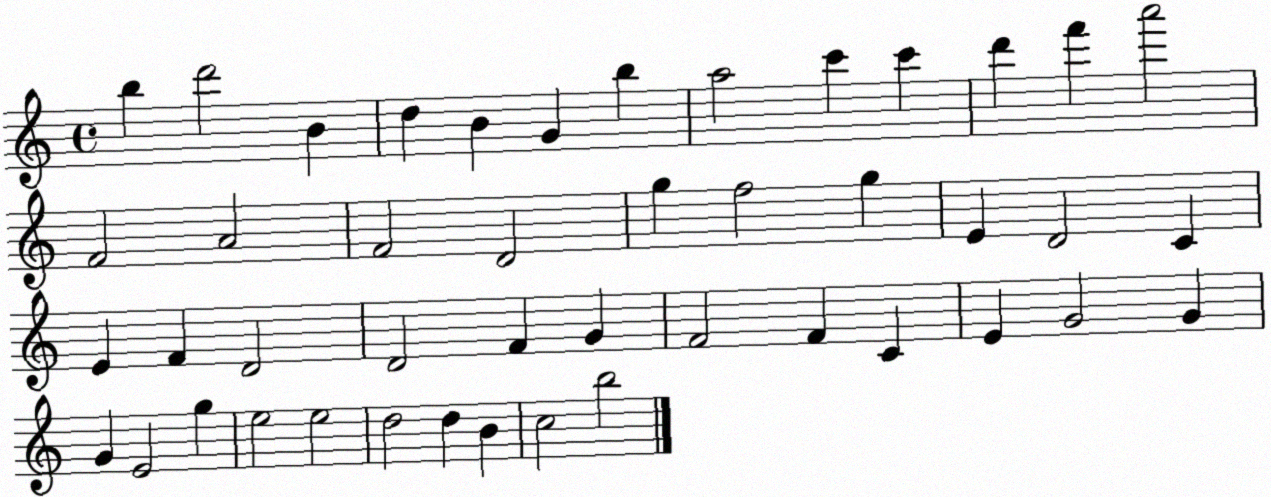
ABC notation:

X:1
T:
M:C
L:1/8
K:C
b2 d'4 B2 | d2 B2 G2 b2 | a4 c'2 c'2 | d'2 f'2 a'4 |
F4 A4 | F4 D4 | g2 f4 g2 | E2 D4 C2 |
E2 F2 D4 | D4 F2 G2 | F4 F2 C2 | E2 G4 G2 |
G2 E4 g2 | e4 e4 | d4 d2 B2 | c4 b4 |]